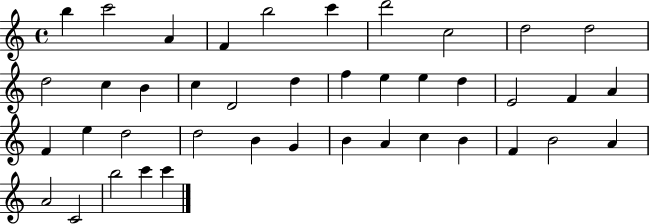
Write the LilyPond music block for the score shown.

{
  \clef treble
  \time 4/4
  \defaultTimeSignature
  \key c \major
  b''4 c'''2 a'4 | f'4 b''2 c'''4 | d'''2 c''2 | d''2 d''2 | \break d''2 c''4 b'4 | c''4 d'2 d''4 | f''4 e''4 e''4 d''4 | e'2 f'4 a'4 | \break f'4 e''4 d''2 | d''2 b'4 g'4 | b'4 a'4 c''4 b'4 | f'4 b'2 a'4 | \break a'2 c'2 | b''2 c'''4 c'''4 | \bar "|."
}